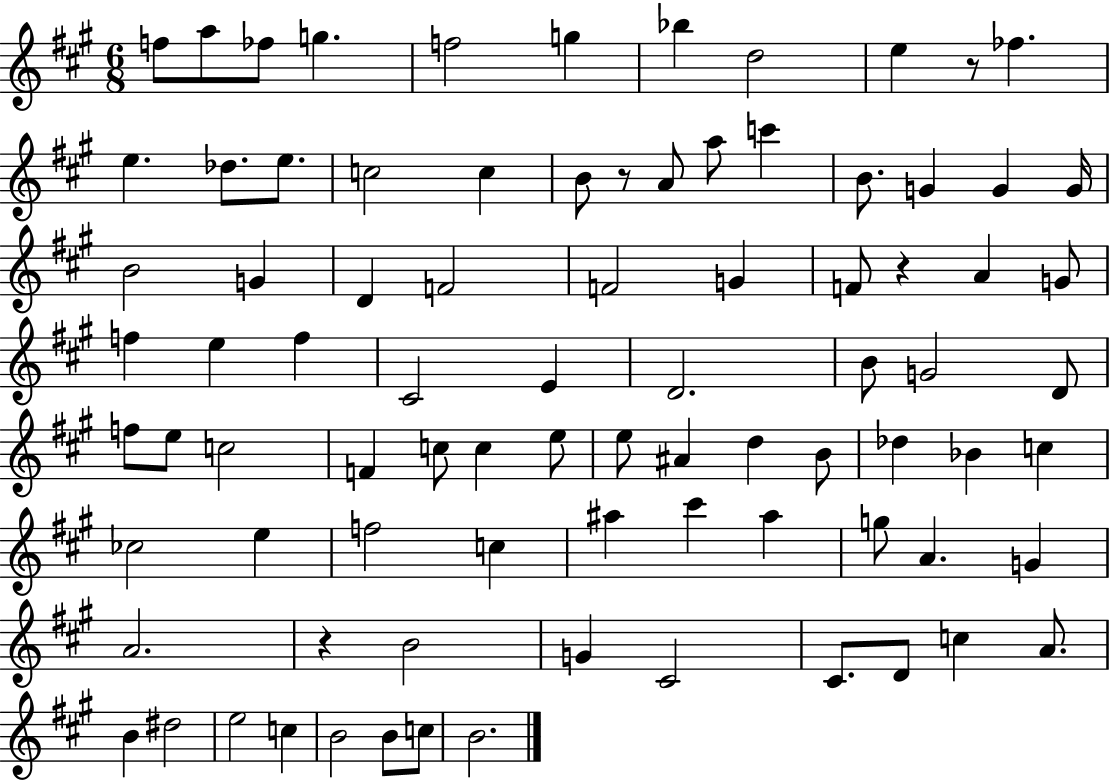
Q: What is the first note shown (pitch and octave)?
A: F5